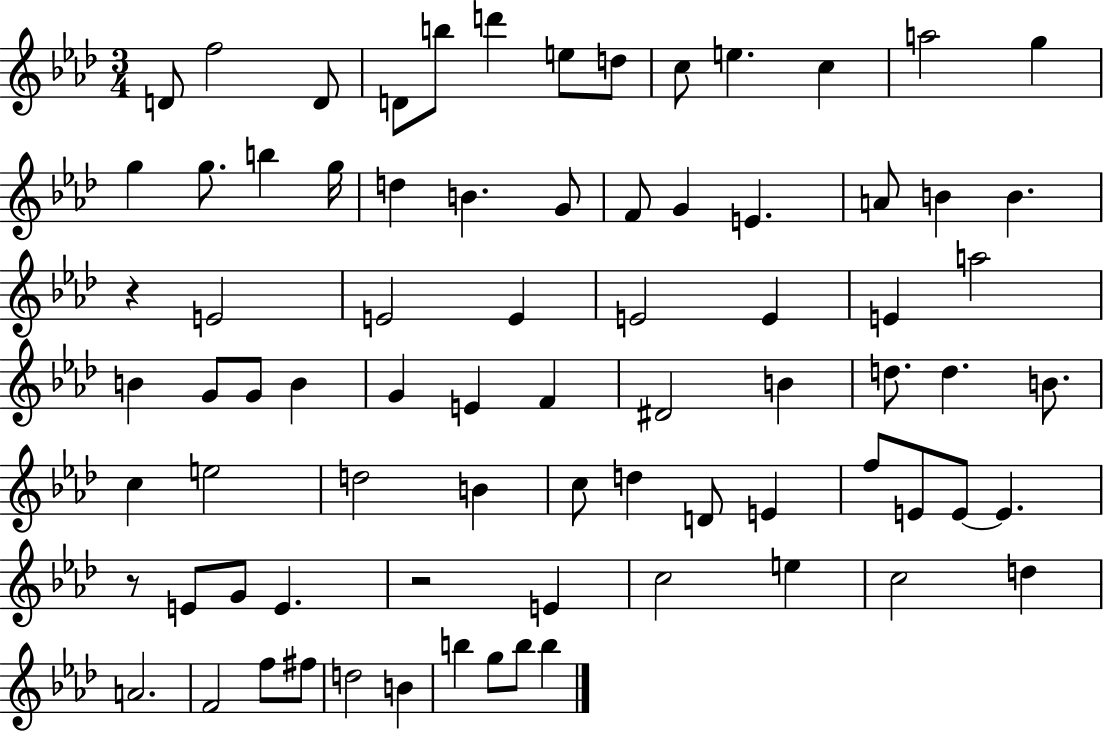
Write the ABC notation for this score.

X:1
T:
M:3/4
L:1/8
K:Ab
=D f4 =D | =D =b =d'2 =e =d | c =e3 c2 | =a4 g2 |
g2 g3/2 =b2 g/2 | =d2 =B3 G | F G2 =E3 | =A =B2 =B3 |
z2 =E4 | =E4 =E2 | =E4 =E2 | =E2 =a4 |
=B2 G G =B2 | G2 =E2 F2 | ^D4 =B2 | =d3/2 =d3 =B3/2 |
c2 =e4 | =d4 =B2 | c =d2 =D =E2 | f =E =E- =E3 |
z =E G =E3 | z4 =E2 | c4 =e2 | c4 =d2 |
=A6 | F4 f ^f | =d4 =B2 | =b2 g =b =b2 |]